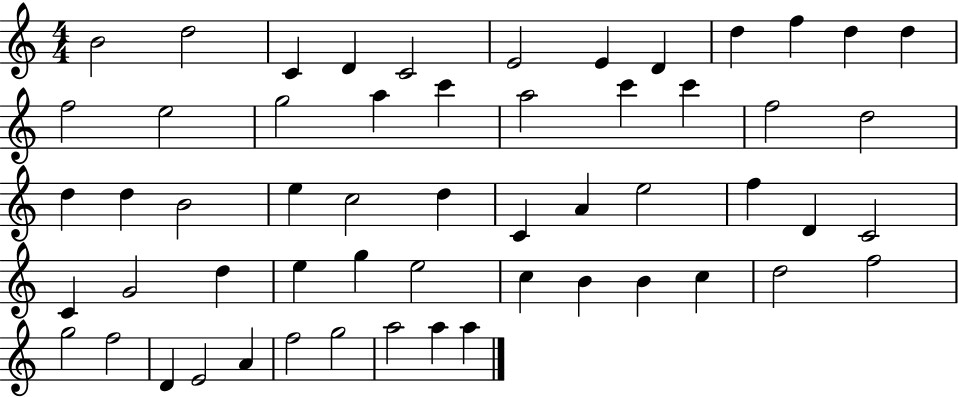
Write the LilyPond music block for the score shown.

{
  \clef treble
  \numericTimeSignature
  \time 4/4
  \key c \major
  b'2 d''2 | c'4 d'4 c'2 | e'2 e'4 d'4 | d''4 f''4 d''4 d''4 | \break f''2 e''2 | g''2 a''4 c'''4 | a''2 c'''4 c'''4 | f''2 d''2 | \break d''4 d''4 b'2 | e''4 c''2 d''4 | c'4 a'4 e''2 | f''4 d'4 c'2 | \break c'4 g'2 d''4 | e''4 g''4 e''2 | c''4 b'4 b'4 c''4 | d''2 f''2 | \break g''2 f''2 | d'4 e'2 a'4 | f''2 g''2 | a''2 a''4 a''4 | \break \bar "|."
}